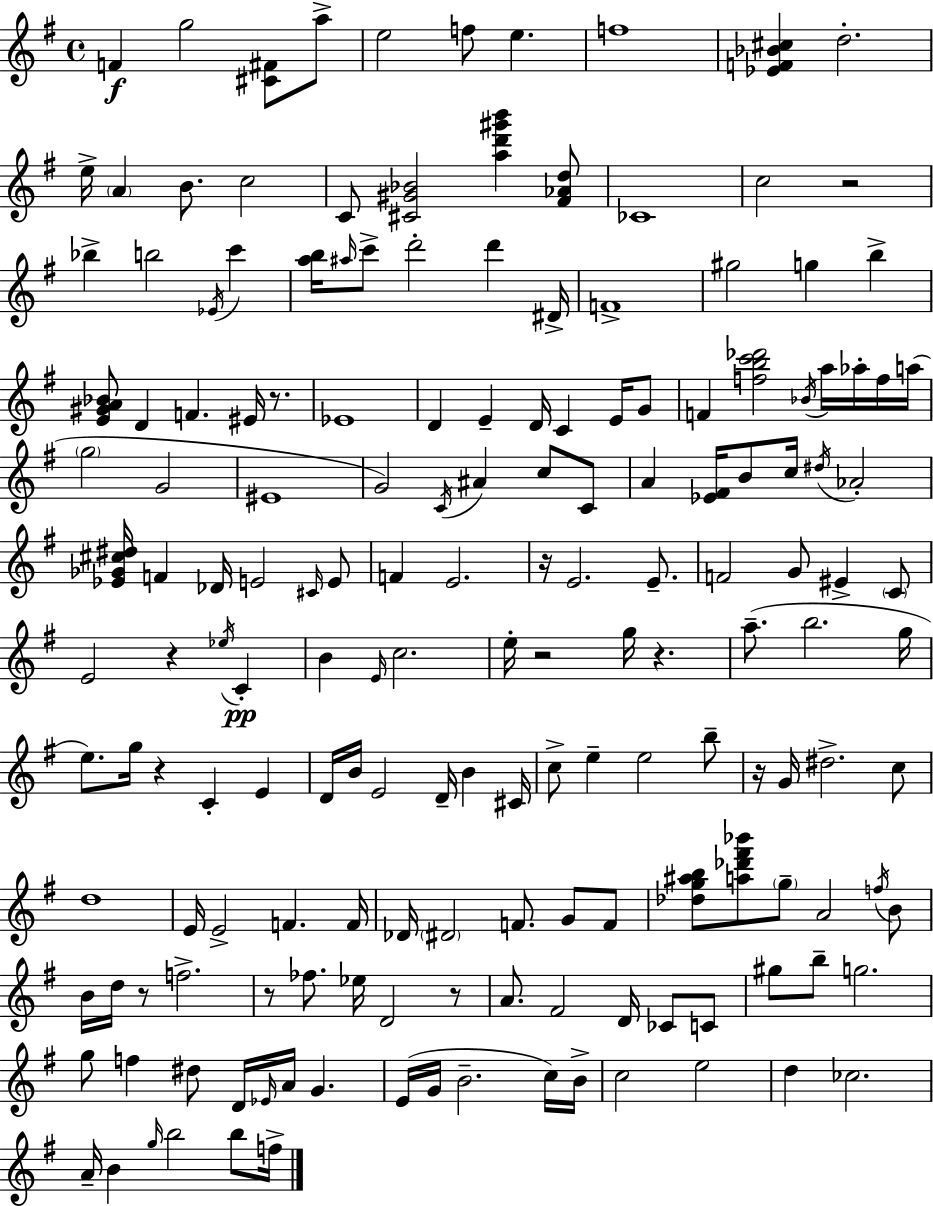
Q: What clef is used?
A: treble